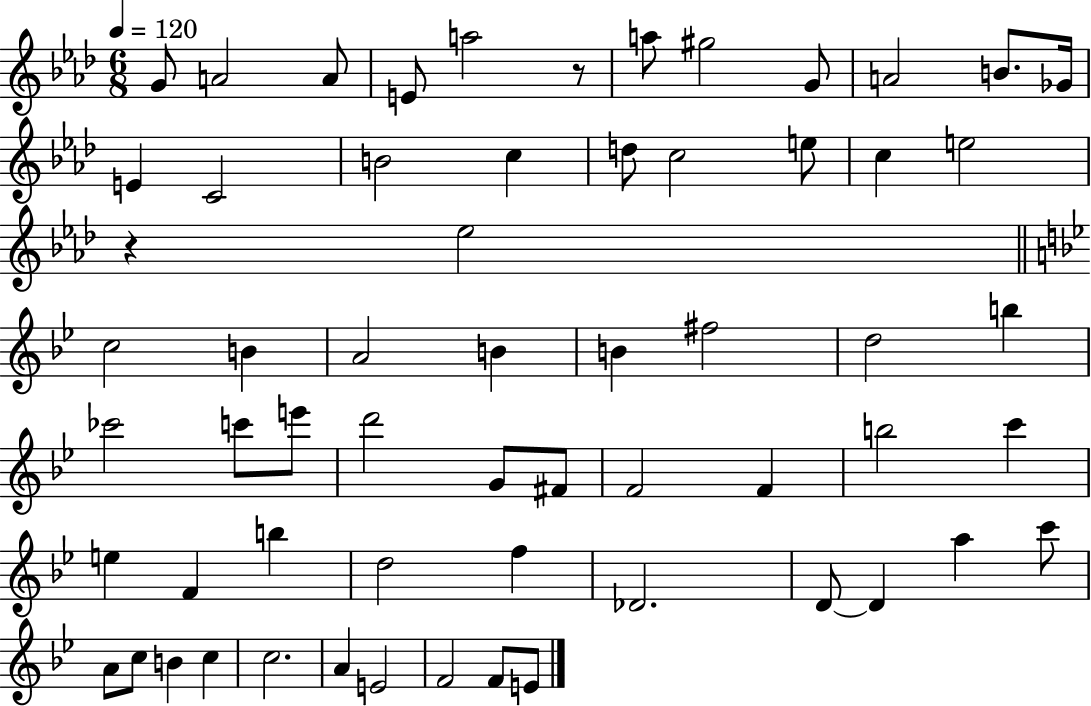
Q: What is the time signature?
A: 6/8